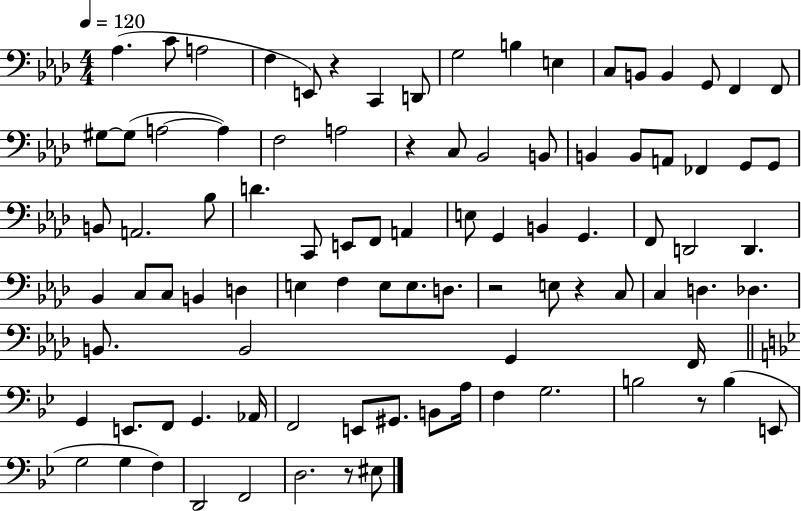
{
  \clef bass
  \numericTimeSignature
  \time 4/4
  \key aes \major
  \tempo 4 = 120
  aes4.( c'8 a2 | f4 e,8) r4 c,4 d,8 | g2 b4 e4 | c8 b,8 b,4 g,8 f,4 f,8 | \break gis8~ gis8( a2~ a4) | f2 a2 | r4 c8 bes,2 b,8 | b,4 b,8 a,8 fes,4 g,8 g,8 | \break b,8 a,2. bes8 | d'4. c,8 e,8 f,8 a,4 | e8 g,4 b,4 g,4. | f,8 d,2 d,4. | \break bes,4 c8 c8 b,4 d4 | e4 f4 e8 e8. d8. | r2 e8 r4 c8 | c4 d4. des4. | \break b,8. b,2 g,4 f,16 | \bar "||" \break \key bes \major g,4 e,8. f,8 g,4. aes,16 | f,2 e,8 gis,8. b,8 a16 | f4 g2. | b2 r8 b4( e,8 | \break g2 g4 f4) | d,2 f,2 | d2. r8 eis8 | \bar "|."
}